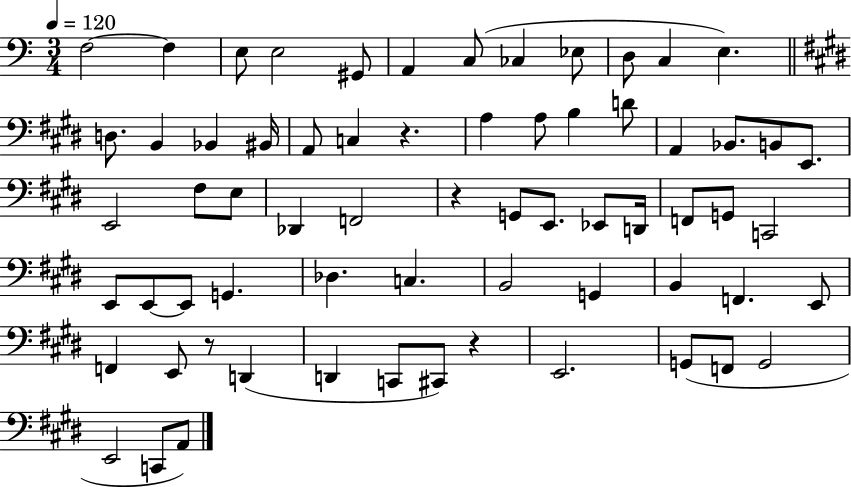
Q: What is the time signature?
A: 3/4